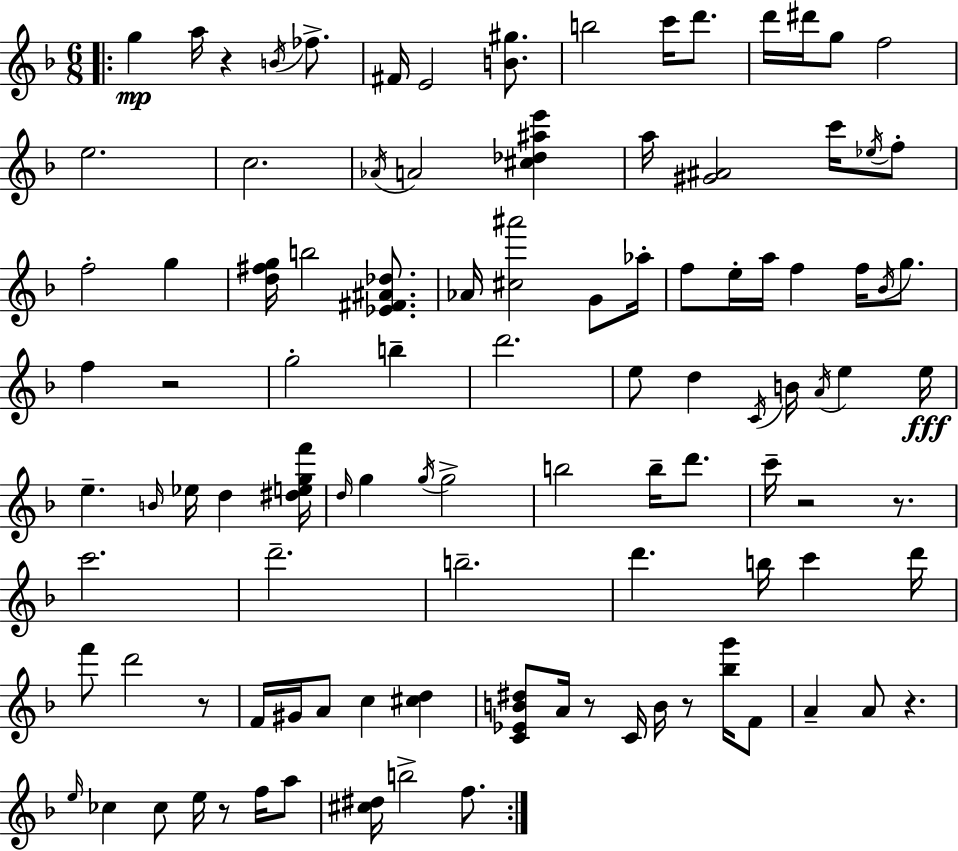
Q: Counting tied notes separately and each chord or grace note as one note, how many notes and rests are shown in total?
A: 104